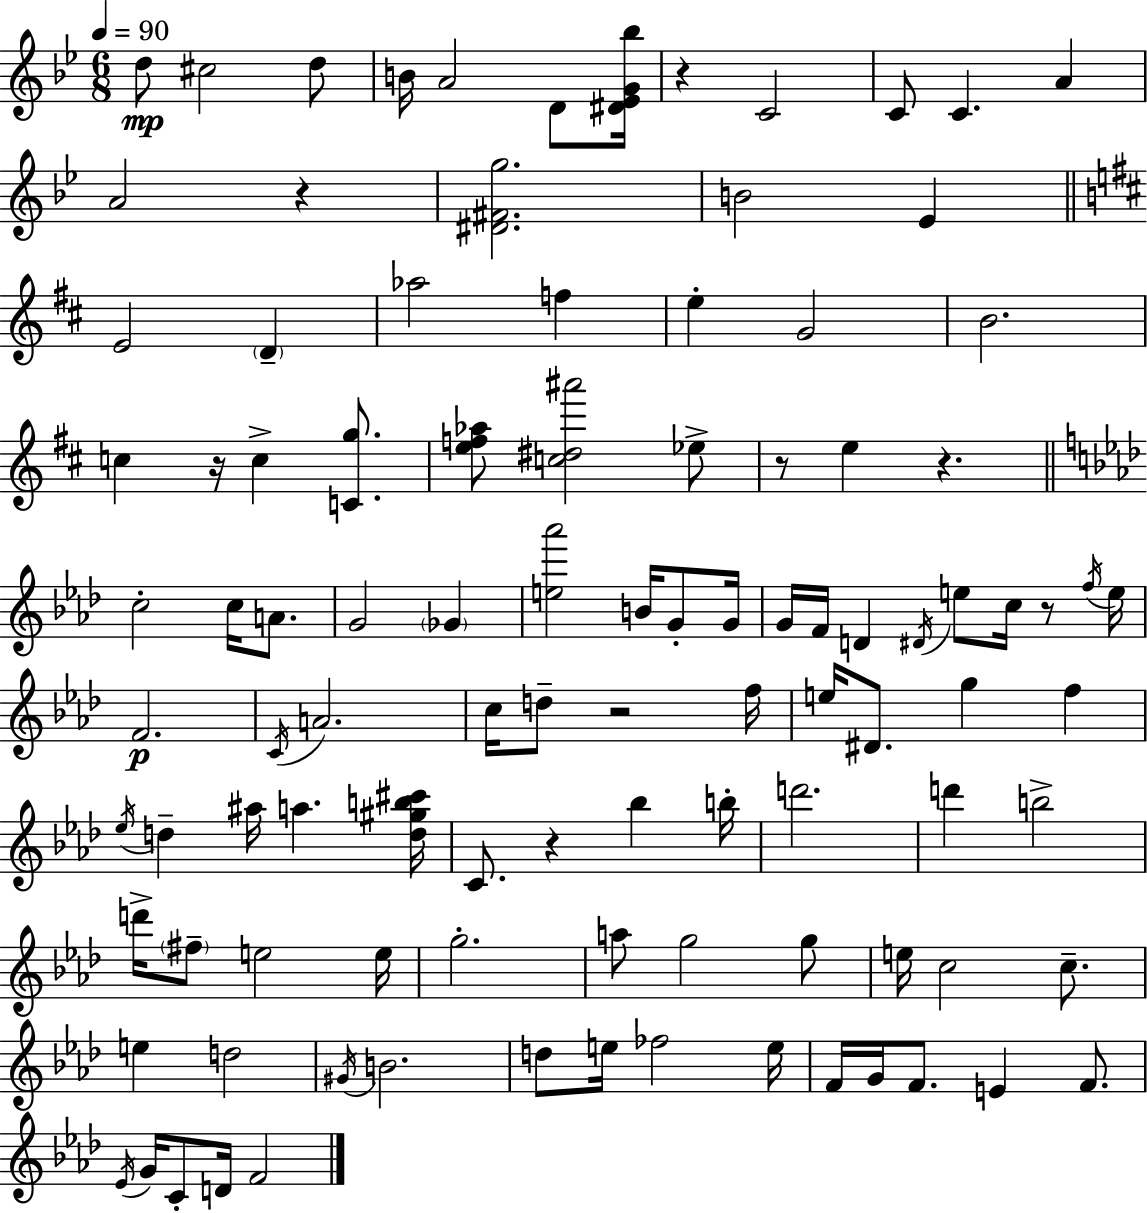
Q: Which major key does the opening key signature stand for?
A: Bb major